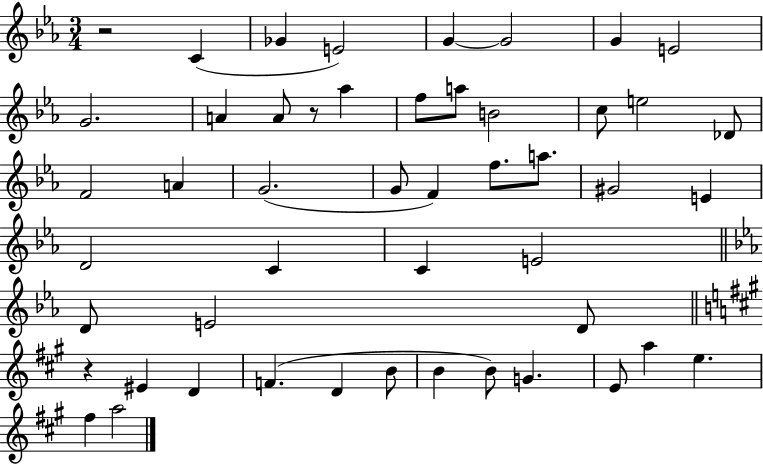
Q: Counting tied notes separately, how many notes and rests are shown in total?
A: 49